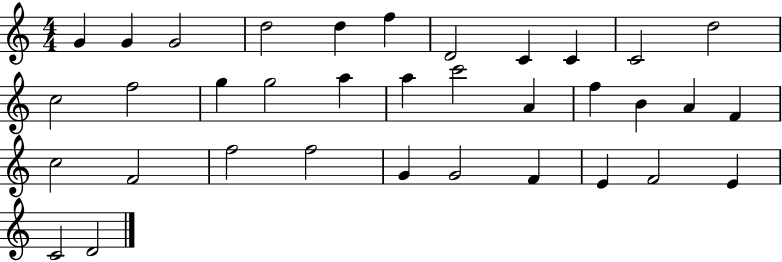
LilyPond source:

{
  \clef treble
  \numericTimeSignature
  \time 4/4
  \key c \major
  g'4 g'4 g'2 | d''2 d''4 f''4 | d'2 c'4 c'4 | c'2 d''2 | \break c''2 f''2 | g''4 g''2 a''4 | a''4 c'''2 a'4 | f''4 b'4 a'4 f'4 | \break c''2 f'2 | f''2 f''2 | g'4 g'2 f'4 | e'4 f'2 e'4 | \break c'2 d'2 | \bar "|."
}